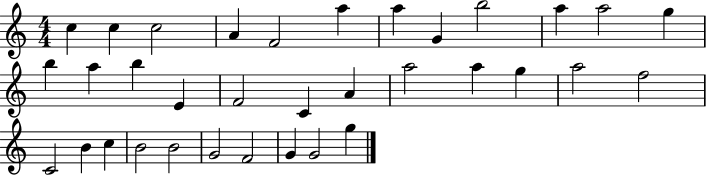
X:1
T:
M:4/4
L:1/8
K:C
c2 c2 c4 | A2 F4 a2 | a2 G2 b4 | a2 a4 g2 |
b2 a2 b2 E2 | F4 C2 A2 | a4 a2 g2 | a4 f4 |
C4 B2 c2 | B4 B4 | G4 F4 | G2 G4 g2 |]